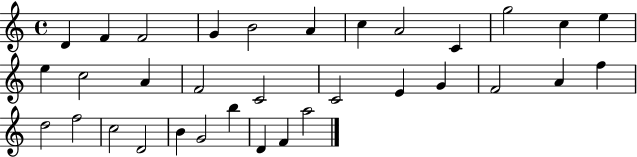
X:1
T:
M:C
L:1/8
K:C
D2 F2 F4 | G2 B4 A2 | c2 A4 C2 | g4 c2 e2 |
e2 c4 A2 | F4 C4 | C4 E2 G2 | F4 A2 f2 |
d4 f4 | c4 D4 | B2 G4 b2 | D2 F2 a4 |]